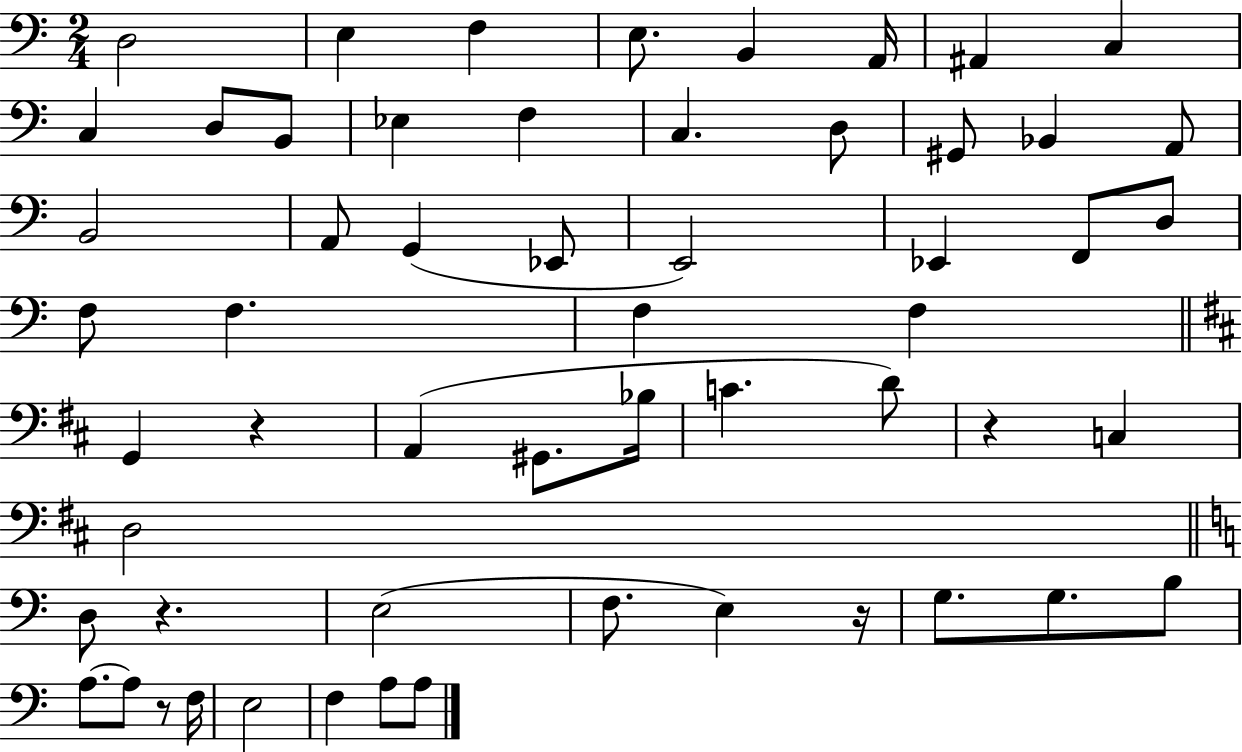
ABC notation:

X:1
T:
M:2/4
L:1/8
K:C clef=bass
D,4 | E,2 F,2 | E,3/2 B,,2 A,,/2 | ^A,,2 C,2 |
C,2 D, B,, | _E,2 F,2 | C,3 D, | ^G,, _B,,2 A,, |
B,,4 | A,, (G,,2 _E,, | E,,4) | _E,,2 F,, D, |
F, F,3 | F,2 F,2 ||
K:D clef=bass
G,,2 z2 | (A,,2 ^G,,3/2 _B,/2 | =C3 D) | z2 =C,2 |
D,4 ||
K:C clef=bass
D, z3 | (E,4 | F,3/2 E,2) z/2 | G,3/2 G,3/2 B, |
A,3/2- A, z F,/2 | E,4 | F,2 A, A, |]